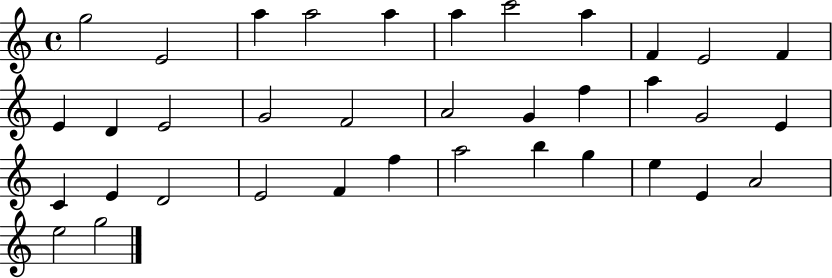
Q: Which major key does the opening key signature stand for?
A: C major